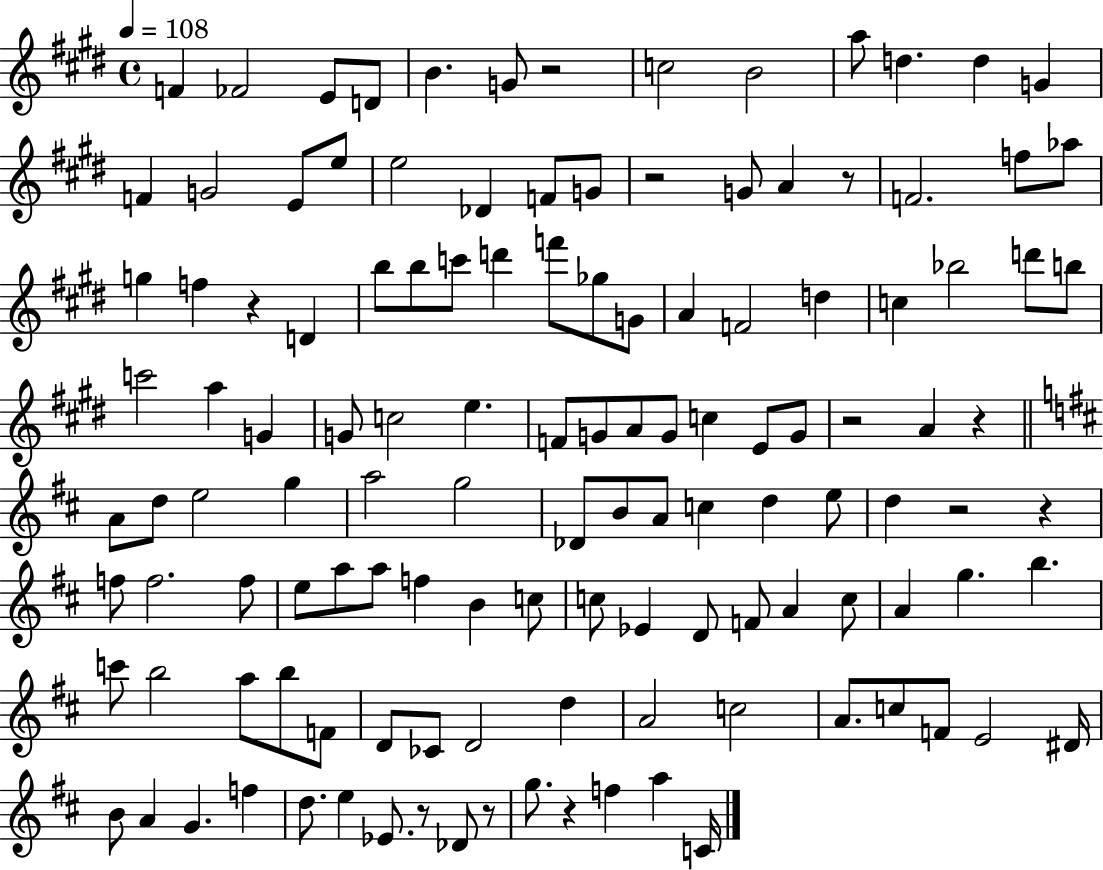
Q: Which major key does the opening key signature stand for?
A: E major